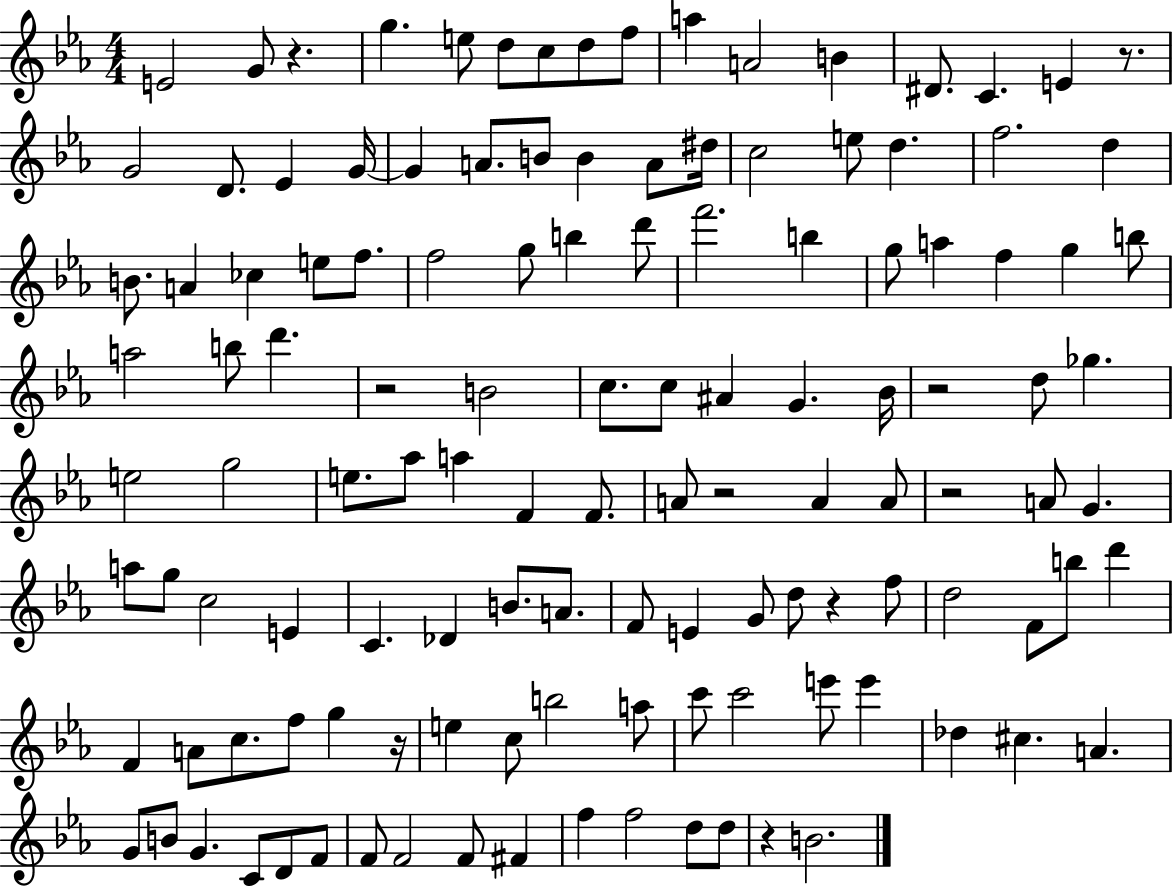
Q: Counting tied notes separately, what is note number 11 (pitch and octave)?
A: B4